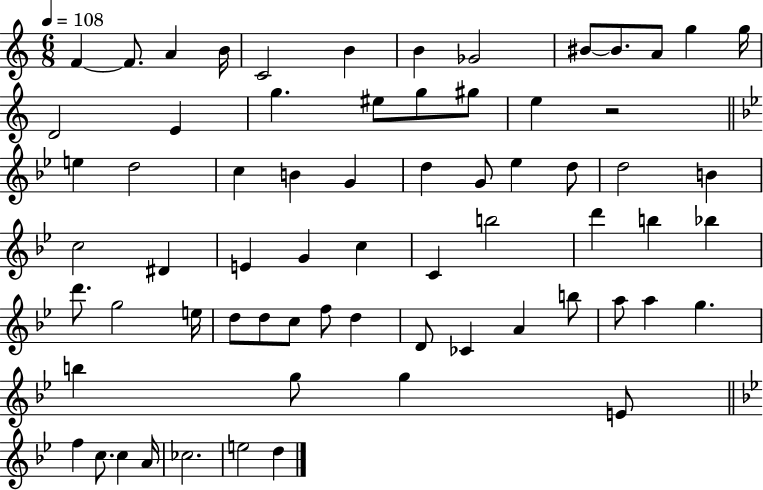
F4/q F4/e. A4/q B4/s C4/h B4/q B4/q Gb4/h B#4/e B#4/e. A4/e G5/q G5/s D4/h E4/q G5/q. E#5/e G5/e G#5/e E5/q R/h E5/q D5/h C5/q B4/q G4/q D5/q G4/e Eb5/q D5/e D5/h B4/q C5/h D#4/q E4/q G4/q C5/q C4/q B5/h D6/q B5/q Bb5/q D6/e. G5/h E5/s D5/e D5/e C5/e F5/e D5/q D4/e Cb4/q A4/q B5/e A5/e A5/q G5/q. B5/q G5/e G5/q E4/e F5/q C5/e. C5/q A4/s Cb5/h. E5/h D5/q